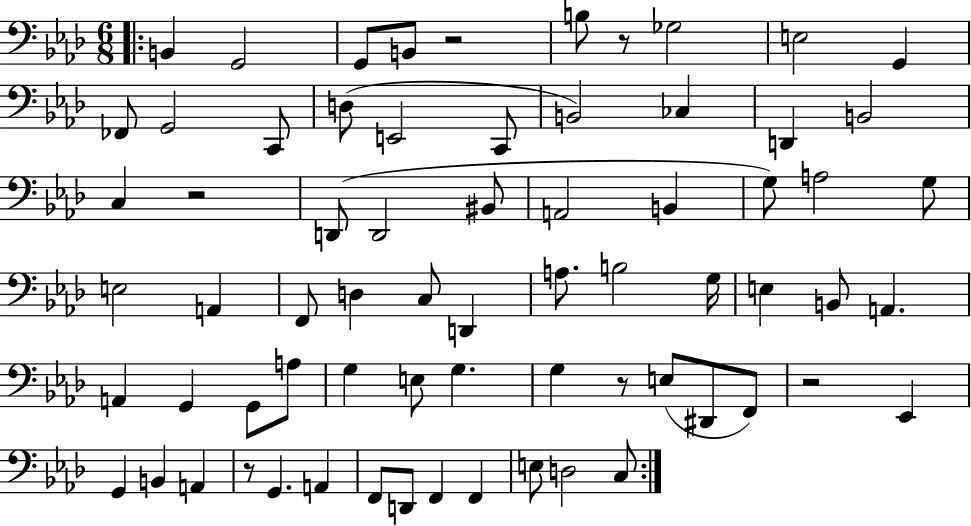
{
  \clef bass
  \numericTimeSignature
  \time 6/8
  \key aes \major
  \repeat volta 2 { \bar ".|:" b,4 g,2 | g,8 b,8 r2 | b8 r8 ges2 | e2 g,4 | \break fes,8 g,2 c,8 | d8( e,2 c,8 | b,2) ces4 | d,4 b,2 | \break c4 r2 | d,8( d,2 bis,8 | a,2 b,4 | g8) a2 g8 | \break e2 a,4 | f,8 d4 c8 d,4 | a8. b2 g16 | e4 b,8 a,4. | \break a,4 g,4 g,8 a8 | g4 e8 g4. | g4 r8 e8( dis,8 f,8) | r2 ees,4 | \break g,4 b,4 a,4 | r8 g,4. a,4 | f,8 d,8 f,4 f,4 | e8 d2 c8 | \break }
}